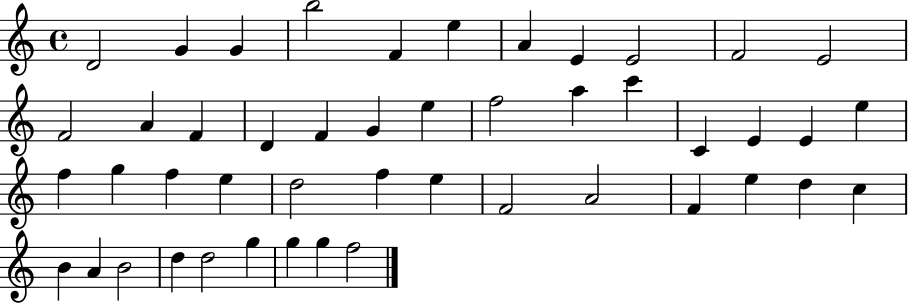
{
  \clef treble
  \time 4/4
  \defaultTimeSignature
  \key c \major
  d'2 g'4 g'4 | b''2 f'4 e''4 | a'4 e'4 e'2 | f'2 e'2 | \break f'2 a'4 f'4 | d'4 f'4 g'4 e''4 | f''2 a''4 c'''4 | c'4 e'4 e'4 e''4 | \break f''4 g''4 f''4 e''4 | d''2 f''4 e''4 | f'2 a'2 | f'4 e''4 d''4 c''4 | \break b'4 a'4 b'2 | d''4 d''2 g''4 | g''4 g''4 f''2 | \bar "|."
}